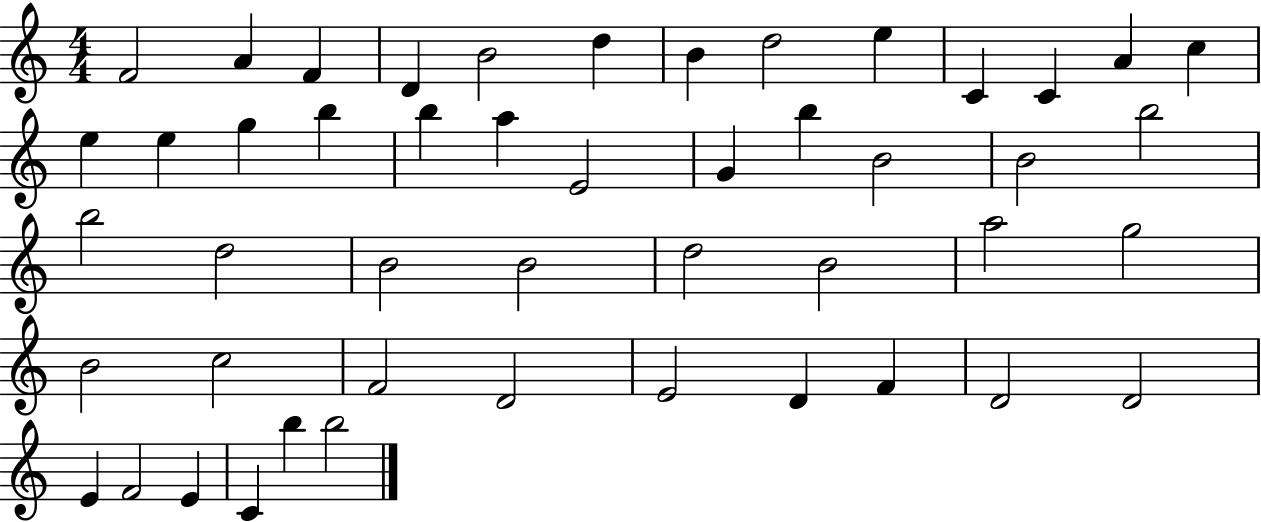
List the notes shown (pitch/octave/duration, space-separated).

F4/h A4/q F4/q D4/q B4/h D5/q B4/q D5/h E5/q C4/q C4/q A4/q C5/q E5/q E5/q G5/q B5/q B5/q A5/q E4/h G4/q B5/q B4/h B4/h B5/h B5/h D5/h B4/h B4/h D5/h B4/h A5/h G5/h B4/h C5/h F4/h D4/h E4/h D4/q F4/q D4/h D4/h E4/q F4/h E4/q C4/q B5/q B5/h